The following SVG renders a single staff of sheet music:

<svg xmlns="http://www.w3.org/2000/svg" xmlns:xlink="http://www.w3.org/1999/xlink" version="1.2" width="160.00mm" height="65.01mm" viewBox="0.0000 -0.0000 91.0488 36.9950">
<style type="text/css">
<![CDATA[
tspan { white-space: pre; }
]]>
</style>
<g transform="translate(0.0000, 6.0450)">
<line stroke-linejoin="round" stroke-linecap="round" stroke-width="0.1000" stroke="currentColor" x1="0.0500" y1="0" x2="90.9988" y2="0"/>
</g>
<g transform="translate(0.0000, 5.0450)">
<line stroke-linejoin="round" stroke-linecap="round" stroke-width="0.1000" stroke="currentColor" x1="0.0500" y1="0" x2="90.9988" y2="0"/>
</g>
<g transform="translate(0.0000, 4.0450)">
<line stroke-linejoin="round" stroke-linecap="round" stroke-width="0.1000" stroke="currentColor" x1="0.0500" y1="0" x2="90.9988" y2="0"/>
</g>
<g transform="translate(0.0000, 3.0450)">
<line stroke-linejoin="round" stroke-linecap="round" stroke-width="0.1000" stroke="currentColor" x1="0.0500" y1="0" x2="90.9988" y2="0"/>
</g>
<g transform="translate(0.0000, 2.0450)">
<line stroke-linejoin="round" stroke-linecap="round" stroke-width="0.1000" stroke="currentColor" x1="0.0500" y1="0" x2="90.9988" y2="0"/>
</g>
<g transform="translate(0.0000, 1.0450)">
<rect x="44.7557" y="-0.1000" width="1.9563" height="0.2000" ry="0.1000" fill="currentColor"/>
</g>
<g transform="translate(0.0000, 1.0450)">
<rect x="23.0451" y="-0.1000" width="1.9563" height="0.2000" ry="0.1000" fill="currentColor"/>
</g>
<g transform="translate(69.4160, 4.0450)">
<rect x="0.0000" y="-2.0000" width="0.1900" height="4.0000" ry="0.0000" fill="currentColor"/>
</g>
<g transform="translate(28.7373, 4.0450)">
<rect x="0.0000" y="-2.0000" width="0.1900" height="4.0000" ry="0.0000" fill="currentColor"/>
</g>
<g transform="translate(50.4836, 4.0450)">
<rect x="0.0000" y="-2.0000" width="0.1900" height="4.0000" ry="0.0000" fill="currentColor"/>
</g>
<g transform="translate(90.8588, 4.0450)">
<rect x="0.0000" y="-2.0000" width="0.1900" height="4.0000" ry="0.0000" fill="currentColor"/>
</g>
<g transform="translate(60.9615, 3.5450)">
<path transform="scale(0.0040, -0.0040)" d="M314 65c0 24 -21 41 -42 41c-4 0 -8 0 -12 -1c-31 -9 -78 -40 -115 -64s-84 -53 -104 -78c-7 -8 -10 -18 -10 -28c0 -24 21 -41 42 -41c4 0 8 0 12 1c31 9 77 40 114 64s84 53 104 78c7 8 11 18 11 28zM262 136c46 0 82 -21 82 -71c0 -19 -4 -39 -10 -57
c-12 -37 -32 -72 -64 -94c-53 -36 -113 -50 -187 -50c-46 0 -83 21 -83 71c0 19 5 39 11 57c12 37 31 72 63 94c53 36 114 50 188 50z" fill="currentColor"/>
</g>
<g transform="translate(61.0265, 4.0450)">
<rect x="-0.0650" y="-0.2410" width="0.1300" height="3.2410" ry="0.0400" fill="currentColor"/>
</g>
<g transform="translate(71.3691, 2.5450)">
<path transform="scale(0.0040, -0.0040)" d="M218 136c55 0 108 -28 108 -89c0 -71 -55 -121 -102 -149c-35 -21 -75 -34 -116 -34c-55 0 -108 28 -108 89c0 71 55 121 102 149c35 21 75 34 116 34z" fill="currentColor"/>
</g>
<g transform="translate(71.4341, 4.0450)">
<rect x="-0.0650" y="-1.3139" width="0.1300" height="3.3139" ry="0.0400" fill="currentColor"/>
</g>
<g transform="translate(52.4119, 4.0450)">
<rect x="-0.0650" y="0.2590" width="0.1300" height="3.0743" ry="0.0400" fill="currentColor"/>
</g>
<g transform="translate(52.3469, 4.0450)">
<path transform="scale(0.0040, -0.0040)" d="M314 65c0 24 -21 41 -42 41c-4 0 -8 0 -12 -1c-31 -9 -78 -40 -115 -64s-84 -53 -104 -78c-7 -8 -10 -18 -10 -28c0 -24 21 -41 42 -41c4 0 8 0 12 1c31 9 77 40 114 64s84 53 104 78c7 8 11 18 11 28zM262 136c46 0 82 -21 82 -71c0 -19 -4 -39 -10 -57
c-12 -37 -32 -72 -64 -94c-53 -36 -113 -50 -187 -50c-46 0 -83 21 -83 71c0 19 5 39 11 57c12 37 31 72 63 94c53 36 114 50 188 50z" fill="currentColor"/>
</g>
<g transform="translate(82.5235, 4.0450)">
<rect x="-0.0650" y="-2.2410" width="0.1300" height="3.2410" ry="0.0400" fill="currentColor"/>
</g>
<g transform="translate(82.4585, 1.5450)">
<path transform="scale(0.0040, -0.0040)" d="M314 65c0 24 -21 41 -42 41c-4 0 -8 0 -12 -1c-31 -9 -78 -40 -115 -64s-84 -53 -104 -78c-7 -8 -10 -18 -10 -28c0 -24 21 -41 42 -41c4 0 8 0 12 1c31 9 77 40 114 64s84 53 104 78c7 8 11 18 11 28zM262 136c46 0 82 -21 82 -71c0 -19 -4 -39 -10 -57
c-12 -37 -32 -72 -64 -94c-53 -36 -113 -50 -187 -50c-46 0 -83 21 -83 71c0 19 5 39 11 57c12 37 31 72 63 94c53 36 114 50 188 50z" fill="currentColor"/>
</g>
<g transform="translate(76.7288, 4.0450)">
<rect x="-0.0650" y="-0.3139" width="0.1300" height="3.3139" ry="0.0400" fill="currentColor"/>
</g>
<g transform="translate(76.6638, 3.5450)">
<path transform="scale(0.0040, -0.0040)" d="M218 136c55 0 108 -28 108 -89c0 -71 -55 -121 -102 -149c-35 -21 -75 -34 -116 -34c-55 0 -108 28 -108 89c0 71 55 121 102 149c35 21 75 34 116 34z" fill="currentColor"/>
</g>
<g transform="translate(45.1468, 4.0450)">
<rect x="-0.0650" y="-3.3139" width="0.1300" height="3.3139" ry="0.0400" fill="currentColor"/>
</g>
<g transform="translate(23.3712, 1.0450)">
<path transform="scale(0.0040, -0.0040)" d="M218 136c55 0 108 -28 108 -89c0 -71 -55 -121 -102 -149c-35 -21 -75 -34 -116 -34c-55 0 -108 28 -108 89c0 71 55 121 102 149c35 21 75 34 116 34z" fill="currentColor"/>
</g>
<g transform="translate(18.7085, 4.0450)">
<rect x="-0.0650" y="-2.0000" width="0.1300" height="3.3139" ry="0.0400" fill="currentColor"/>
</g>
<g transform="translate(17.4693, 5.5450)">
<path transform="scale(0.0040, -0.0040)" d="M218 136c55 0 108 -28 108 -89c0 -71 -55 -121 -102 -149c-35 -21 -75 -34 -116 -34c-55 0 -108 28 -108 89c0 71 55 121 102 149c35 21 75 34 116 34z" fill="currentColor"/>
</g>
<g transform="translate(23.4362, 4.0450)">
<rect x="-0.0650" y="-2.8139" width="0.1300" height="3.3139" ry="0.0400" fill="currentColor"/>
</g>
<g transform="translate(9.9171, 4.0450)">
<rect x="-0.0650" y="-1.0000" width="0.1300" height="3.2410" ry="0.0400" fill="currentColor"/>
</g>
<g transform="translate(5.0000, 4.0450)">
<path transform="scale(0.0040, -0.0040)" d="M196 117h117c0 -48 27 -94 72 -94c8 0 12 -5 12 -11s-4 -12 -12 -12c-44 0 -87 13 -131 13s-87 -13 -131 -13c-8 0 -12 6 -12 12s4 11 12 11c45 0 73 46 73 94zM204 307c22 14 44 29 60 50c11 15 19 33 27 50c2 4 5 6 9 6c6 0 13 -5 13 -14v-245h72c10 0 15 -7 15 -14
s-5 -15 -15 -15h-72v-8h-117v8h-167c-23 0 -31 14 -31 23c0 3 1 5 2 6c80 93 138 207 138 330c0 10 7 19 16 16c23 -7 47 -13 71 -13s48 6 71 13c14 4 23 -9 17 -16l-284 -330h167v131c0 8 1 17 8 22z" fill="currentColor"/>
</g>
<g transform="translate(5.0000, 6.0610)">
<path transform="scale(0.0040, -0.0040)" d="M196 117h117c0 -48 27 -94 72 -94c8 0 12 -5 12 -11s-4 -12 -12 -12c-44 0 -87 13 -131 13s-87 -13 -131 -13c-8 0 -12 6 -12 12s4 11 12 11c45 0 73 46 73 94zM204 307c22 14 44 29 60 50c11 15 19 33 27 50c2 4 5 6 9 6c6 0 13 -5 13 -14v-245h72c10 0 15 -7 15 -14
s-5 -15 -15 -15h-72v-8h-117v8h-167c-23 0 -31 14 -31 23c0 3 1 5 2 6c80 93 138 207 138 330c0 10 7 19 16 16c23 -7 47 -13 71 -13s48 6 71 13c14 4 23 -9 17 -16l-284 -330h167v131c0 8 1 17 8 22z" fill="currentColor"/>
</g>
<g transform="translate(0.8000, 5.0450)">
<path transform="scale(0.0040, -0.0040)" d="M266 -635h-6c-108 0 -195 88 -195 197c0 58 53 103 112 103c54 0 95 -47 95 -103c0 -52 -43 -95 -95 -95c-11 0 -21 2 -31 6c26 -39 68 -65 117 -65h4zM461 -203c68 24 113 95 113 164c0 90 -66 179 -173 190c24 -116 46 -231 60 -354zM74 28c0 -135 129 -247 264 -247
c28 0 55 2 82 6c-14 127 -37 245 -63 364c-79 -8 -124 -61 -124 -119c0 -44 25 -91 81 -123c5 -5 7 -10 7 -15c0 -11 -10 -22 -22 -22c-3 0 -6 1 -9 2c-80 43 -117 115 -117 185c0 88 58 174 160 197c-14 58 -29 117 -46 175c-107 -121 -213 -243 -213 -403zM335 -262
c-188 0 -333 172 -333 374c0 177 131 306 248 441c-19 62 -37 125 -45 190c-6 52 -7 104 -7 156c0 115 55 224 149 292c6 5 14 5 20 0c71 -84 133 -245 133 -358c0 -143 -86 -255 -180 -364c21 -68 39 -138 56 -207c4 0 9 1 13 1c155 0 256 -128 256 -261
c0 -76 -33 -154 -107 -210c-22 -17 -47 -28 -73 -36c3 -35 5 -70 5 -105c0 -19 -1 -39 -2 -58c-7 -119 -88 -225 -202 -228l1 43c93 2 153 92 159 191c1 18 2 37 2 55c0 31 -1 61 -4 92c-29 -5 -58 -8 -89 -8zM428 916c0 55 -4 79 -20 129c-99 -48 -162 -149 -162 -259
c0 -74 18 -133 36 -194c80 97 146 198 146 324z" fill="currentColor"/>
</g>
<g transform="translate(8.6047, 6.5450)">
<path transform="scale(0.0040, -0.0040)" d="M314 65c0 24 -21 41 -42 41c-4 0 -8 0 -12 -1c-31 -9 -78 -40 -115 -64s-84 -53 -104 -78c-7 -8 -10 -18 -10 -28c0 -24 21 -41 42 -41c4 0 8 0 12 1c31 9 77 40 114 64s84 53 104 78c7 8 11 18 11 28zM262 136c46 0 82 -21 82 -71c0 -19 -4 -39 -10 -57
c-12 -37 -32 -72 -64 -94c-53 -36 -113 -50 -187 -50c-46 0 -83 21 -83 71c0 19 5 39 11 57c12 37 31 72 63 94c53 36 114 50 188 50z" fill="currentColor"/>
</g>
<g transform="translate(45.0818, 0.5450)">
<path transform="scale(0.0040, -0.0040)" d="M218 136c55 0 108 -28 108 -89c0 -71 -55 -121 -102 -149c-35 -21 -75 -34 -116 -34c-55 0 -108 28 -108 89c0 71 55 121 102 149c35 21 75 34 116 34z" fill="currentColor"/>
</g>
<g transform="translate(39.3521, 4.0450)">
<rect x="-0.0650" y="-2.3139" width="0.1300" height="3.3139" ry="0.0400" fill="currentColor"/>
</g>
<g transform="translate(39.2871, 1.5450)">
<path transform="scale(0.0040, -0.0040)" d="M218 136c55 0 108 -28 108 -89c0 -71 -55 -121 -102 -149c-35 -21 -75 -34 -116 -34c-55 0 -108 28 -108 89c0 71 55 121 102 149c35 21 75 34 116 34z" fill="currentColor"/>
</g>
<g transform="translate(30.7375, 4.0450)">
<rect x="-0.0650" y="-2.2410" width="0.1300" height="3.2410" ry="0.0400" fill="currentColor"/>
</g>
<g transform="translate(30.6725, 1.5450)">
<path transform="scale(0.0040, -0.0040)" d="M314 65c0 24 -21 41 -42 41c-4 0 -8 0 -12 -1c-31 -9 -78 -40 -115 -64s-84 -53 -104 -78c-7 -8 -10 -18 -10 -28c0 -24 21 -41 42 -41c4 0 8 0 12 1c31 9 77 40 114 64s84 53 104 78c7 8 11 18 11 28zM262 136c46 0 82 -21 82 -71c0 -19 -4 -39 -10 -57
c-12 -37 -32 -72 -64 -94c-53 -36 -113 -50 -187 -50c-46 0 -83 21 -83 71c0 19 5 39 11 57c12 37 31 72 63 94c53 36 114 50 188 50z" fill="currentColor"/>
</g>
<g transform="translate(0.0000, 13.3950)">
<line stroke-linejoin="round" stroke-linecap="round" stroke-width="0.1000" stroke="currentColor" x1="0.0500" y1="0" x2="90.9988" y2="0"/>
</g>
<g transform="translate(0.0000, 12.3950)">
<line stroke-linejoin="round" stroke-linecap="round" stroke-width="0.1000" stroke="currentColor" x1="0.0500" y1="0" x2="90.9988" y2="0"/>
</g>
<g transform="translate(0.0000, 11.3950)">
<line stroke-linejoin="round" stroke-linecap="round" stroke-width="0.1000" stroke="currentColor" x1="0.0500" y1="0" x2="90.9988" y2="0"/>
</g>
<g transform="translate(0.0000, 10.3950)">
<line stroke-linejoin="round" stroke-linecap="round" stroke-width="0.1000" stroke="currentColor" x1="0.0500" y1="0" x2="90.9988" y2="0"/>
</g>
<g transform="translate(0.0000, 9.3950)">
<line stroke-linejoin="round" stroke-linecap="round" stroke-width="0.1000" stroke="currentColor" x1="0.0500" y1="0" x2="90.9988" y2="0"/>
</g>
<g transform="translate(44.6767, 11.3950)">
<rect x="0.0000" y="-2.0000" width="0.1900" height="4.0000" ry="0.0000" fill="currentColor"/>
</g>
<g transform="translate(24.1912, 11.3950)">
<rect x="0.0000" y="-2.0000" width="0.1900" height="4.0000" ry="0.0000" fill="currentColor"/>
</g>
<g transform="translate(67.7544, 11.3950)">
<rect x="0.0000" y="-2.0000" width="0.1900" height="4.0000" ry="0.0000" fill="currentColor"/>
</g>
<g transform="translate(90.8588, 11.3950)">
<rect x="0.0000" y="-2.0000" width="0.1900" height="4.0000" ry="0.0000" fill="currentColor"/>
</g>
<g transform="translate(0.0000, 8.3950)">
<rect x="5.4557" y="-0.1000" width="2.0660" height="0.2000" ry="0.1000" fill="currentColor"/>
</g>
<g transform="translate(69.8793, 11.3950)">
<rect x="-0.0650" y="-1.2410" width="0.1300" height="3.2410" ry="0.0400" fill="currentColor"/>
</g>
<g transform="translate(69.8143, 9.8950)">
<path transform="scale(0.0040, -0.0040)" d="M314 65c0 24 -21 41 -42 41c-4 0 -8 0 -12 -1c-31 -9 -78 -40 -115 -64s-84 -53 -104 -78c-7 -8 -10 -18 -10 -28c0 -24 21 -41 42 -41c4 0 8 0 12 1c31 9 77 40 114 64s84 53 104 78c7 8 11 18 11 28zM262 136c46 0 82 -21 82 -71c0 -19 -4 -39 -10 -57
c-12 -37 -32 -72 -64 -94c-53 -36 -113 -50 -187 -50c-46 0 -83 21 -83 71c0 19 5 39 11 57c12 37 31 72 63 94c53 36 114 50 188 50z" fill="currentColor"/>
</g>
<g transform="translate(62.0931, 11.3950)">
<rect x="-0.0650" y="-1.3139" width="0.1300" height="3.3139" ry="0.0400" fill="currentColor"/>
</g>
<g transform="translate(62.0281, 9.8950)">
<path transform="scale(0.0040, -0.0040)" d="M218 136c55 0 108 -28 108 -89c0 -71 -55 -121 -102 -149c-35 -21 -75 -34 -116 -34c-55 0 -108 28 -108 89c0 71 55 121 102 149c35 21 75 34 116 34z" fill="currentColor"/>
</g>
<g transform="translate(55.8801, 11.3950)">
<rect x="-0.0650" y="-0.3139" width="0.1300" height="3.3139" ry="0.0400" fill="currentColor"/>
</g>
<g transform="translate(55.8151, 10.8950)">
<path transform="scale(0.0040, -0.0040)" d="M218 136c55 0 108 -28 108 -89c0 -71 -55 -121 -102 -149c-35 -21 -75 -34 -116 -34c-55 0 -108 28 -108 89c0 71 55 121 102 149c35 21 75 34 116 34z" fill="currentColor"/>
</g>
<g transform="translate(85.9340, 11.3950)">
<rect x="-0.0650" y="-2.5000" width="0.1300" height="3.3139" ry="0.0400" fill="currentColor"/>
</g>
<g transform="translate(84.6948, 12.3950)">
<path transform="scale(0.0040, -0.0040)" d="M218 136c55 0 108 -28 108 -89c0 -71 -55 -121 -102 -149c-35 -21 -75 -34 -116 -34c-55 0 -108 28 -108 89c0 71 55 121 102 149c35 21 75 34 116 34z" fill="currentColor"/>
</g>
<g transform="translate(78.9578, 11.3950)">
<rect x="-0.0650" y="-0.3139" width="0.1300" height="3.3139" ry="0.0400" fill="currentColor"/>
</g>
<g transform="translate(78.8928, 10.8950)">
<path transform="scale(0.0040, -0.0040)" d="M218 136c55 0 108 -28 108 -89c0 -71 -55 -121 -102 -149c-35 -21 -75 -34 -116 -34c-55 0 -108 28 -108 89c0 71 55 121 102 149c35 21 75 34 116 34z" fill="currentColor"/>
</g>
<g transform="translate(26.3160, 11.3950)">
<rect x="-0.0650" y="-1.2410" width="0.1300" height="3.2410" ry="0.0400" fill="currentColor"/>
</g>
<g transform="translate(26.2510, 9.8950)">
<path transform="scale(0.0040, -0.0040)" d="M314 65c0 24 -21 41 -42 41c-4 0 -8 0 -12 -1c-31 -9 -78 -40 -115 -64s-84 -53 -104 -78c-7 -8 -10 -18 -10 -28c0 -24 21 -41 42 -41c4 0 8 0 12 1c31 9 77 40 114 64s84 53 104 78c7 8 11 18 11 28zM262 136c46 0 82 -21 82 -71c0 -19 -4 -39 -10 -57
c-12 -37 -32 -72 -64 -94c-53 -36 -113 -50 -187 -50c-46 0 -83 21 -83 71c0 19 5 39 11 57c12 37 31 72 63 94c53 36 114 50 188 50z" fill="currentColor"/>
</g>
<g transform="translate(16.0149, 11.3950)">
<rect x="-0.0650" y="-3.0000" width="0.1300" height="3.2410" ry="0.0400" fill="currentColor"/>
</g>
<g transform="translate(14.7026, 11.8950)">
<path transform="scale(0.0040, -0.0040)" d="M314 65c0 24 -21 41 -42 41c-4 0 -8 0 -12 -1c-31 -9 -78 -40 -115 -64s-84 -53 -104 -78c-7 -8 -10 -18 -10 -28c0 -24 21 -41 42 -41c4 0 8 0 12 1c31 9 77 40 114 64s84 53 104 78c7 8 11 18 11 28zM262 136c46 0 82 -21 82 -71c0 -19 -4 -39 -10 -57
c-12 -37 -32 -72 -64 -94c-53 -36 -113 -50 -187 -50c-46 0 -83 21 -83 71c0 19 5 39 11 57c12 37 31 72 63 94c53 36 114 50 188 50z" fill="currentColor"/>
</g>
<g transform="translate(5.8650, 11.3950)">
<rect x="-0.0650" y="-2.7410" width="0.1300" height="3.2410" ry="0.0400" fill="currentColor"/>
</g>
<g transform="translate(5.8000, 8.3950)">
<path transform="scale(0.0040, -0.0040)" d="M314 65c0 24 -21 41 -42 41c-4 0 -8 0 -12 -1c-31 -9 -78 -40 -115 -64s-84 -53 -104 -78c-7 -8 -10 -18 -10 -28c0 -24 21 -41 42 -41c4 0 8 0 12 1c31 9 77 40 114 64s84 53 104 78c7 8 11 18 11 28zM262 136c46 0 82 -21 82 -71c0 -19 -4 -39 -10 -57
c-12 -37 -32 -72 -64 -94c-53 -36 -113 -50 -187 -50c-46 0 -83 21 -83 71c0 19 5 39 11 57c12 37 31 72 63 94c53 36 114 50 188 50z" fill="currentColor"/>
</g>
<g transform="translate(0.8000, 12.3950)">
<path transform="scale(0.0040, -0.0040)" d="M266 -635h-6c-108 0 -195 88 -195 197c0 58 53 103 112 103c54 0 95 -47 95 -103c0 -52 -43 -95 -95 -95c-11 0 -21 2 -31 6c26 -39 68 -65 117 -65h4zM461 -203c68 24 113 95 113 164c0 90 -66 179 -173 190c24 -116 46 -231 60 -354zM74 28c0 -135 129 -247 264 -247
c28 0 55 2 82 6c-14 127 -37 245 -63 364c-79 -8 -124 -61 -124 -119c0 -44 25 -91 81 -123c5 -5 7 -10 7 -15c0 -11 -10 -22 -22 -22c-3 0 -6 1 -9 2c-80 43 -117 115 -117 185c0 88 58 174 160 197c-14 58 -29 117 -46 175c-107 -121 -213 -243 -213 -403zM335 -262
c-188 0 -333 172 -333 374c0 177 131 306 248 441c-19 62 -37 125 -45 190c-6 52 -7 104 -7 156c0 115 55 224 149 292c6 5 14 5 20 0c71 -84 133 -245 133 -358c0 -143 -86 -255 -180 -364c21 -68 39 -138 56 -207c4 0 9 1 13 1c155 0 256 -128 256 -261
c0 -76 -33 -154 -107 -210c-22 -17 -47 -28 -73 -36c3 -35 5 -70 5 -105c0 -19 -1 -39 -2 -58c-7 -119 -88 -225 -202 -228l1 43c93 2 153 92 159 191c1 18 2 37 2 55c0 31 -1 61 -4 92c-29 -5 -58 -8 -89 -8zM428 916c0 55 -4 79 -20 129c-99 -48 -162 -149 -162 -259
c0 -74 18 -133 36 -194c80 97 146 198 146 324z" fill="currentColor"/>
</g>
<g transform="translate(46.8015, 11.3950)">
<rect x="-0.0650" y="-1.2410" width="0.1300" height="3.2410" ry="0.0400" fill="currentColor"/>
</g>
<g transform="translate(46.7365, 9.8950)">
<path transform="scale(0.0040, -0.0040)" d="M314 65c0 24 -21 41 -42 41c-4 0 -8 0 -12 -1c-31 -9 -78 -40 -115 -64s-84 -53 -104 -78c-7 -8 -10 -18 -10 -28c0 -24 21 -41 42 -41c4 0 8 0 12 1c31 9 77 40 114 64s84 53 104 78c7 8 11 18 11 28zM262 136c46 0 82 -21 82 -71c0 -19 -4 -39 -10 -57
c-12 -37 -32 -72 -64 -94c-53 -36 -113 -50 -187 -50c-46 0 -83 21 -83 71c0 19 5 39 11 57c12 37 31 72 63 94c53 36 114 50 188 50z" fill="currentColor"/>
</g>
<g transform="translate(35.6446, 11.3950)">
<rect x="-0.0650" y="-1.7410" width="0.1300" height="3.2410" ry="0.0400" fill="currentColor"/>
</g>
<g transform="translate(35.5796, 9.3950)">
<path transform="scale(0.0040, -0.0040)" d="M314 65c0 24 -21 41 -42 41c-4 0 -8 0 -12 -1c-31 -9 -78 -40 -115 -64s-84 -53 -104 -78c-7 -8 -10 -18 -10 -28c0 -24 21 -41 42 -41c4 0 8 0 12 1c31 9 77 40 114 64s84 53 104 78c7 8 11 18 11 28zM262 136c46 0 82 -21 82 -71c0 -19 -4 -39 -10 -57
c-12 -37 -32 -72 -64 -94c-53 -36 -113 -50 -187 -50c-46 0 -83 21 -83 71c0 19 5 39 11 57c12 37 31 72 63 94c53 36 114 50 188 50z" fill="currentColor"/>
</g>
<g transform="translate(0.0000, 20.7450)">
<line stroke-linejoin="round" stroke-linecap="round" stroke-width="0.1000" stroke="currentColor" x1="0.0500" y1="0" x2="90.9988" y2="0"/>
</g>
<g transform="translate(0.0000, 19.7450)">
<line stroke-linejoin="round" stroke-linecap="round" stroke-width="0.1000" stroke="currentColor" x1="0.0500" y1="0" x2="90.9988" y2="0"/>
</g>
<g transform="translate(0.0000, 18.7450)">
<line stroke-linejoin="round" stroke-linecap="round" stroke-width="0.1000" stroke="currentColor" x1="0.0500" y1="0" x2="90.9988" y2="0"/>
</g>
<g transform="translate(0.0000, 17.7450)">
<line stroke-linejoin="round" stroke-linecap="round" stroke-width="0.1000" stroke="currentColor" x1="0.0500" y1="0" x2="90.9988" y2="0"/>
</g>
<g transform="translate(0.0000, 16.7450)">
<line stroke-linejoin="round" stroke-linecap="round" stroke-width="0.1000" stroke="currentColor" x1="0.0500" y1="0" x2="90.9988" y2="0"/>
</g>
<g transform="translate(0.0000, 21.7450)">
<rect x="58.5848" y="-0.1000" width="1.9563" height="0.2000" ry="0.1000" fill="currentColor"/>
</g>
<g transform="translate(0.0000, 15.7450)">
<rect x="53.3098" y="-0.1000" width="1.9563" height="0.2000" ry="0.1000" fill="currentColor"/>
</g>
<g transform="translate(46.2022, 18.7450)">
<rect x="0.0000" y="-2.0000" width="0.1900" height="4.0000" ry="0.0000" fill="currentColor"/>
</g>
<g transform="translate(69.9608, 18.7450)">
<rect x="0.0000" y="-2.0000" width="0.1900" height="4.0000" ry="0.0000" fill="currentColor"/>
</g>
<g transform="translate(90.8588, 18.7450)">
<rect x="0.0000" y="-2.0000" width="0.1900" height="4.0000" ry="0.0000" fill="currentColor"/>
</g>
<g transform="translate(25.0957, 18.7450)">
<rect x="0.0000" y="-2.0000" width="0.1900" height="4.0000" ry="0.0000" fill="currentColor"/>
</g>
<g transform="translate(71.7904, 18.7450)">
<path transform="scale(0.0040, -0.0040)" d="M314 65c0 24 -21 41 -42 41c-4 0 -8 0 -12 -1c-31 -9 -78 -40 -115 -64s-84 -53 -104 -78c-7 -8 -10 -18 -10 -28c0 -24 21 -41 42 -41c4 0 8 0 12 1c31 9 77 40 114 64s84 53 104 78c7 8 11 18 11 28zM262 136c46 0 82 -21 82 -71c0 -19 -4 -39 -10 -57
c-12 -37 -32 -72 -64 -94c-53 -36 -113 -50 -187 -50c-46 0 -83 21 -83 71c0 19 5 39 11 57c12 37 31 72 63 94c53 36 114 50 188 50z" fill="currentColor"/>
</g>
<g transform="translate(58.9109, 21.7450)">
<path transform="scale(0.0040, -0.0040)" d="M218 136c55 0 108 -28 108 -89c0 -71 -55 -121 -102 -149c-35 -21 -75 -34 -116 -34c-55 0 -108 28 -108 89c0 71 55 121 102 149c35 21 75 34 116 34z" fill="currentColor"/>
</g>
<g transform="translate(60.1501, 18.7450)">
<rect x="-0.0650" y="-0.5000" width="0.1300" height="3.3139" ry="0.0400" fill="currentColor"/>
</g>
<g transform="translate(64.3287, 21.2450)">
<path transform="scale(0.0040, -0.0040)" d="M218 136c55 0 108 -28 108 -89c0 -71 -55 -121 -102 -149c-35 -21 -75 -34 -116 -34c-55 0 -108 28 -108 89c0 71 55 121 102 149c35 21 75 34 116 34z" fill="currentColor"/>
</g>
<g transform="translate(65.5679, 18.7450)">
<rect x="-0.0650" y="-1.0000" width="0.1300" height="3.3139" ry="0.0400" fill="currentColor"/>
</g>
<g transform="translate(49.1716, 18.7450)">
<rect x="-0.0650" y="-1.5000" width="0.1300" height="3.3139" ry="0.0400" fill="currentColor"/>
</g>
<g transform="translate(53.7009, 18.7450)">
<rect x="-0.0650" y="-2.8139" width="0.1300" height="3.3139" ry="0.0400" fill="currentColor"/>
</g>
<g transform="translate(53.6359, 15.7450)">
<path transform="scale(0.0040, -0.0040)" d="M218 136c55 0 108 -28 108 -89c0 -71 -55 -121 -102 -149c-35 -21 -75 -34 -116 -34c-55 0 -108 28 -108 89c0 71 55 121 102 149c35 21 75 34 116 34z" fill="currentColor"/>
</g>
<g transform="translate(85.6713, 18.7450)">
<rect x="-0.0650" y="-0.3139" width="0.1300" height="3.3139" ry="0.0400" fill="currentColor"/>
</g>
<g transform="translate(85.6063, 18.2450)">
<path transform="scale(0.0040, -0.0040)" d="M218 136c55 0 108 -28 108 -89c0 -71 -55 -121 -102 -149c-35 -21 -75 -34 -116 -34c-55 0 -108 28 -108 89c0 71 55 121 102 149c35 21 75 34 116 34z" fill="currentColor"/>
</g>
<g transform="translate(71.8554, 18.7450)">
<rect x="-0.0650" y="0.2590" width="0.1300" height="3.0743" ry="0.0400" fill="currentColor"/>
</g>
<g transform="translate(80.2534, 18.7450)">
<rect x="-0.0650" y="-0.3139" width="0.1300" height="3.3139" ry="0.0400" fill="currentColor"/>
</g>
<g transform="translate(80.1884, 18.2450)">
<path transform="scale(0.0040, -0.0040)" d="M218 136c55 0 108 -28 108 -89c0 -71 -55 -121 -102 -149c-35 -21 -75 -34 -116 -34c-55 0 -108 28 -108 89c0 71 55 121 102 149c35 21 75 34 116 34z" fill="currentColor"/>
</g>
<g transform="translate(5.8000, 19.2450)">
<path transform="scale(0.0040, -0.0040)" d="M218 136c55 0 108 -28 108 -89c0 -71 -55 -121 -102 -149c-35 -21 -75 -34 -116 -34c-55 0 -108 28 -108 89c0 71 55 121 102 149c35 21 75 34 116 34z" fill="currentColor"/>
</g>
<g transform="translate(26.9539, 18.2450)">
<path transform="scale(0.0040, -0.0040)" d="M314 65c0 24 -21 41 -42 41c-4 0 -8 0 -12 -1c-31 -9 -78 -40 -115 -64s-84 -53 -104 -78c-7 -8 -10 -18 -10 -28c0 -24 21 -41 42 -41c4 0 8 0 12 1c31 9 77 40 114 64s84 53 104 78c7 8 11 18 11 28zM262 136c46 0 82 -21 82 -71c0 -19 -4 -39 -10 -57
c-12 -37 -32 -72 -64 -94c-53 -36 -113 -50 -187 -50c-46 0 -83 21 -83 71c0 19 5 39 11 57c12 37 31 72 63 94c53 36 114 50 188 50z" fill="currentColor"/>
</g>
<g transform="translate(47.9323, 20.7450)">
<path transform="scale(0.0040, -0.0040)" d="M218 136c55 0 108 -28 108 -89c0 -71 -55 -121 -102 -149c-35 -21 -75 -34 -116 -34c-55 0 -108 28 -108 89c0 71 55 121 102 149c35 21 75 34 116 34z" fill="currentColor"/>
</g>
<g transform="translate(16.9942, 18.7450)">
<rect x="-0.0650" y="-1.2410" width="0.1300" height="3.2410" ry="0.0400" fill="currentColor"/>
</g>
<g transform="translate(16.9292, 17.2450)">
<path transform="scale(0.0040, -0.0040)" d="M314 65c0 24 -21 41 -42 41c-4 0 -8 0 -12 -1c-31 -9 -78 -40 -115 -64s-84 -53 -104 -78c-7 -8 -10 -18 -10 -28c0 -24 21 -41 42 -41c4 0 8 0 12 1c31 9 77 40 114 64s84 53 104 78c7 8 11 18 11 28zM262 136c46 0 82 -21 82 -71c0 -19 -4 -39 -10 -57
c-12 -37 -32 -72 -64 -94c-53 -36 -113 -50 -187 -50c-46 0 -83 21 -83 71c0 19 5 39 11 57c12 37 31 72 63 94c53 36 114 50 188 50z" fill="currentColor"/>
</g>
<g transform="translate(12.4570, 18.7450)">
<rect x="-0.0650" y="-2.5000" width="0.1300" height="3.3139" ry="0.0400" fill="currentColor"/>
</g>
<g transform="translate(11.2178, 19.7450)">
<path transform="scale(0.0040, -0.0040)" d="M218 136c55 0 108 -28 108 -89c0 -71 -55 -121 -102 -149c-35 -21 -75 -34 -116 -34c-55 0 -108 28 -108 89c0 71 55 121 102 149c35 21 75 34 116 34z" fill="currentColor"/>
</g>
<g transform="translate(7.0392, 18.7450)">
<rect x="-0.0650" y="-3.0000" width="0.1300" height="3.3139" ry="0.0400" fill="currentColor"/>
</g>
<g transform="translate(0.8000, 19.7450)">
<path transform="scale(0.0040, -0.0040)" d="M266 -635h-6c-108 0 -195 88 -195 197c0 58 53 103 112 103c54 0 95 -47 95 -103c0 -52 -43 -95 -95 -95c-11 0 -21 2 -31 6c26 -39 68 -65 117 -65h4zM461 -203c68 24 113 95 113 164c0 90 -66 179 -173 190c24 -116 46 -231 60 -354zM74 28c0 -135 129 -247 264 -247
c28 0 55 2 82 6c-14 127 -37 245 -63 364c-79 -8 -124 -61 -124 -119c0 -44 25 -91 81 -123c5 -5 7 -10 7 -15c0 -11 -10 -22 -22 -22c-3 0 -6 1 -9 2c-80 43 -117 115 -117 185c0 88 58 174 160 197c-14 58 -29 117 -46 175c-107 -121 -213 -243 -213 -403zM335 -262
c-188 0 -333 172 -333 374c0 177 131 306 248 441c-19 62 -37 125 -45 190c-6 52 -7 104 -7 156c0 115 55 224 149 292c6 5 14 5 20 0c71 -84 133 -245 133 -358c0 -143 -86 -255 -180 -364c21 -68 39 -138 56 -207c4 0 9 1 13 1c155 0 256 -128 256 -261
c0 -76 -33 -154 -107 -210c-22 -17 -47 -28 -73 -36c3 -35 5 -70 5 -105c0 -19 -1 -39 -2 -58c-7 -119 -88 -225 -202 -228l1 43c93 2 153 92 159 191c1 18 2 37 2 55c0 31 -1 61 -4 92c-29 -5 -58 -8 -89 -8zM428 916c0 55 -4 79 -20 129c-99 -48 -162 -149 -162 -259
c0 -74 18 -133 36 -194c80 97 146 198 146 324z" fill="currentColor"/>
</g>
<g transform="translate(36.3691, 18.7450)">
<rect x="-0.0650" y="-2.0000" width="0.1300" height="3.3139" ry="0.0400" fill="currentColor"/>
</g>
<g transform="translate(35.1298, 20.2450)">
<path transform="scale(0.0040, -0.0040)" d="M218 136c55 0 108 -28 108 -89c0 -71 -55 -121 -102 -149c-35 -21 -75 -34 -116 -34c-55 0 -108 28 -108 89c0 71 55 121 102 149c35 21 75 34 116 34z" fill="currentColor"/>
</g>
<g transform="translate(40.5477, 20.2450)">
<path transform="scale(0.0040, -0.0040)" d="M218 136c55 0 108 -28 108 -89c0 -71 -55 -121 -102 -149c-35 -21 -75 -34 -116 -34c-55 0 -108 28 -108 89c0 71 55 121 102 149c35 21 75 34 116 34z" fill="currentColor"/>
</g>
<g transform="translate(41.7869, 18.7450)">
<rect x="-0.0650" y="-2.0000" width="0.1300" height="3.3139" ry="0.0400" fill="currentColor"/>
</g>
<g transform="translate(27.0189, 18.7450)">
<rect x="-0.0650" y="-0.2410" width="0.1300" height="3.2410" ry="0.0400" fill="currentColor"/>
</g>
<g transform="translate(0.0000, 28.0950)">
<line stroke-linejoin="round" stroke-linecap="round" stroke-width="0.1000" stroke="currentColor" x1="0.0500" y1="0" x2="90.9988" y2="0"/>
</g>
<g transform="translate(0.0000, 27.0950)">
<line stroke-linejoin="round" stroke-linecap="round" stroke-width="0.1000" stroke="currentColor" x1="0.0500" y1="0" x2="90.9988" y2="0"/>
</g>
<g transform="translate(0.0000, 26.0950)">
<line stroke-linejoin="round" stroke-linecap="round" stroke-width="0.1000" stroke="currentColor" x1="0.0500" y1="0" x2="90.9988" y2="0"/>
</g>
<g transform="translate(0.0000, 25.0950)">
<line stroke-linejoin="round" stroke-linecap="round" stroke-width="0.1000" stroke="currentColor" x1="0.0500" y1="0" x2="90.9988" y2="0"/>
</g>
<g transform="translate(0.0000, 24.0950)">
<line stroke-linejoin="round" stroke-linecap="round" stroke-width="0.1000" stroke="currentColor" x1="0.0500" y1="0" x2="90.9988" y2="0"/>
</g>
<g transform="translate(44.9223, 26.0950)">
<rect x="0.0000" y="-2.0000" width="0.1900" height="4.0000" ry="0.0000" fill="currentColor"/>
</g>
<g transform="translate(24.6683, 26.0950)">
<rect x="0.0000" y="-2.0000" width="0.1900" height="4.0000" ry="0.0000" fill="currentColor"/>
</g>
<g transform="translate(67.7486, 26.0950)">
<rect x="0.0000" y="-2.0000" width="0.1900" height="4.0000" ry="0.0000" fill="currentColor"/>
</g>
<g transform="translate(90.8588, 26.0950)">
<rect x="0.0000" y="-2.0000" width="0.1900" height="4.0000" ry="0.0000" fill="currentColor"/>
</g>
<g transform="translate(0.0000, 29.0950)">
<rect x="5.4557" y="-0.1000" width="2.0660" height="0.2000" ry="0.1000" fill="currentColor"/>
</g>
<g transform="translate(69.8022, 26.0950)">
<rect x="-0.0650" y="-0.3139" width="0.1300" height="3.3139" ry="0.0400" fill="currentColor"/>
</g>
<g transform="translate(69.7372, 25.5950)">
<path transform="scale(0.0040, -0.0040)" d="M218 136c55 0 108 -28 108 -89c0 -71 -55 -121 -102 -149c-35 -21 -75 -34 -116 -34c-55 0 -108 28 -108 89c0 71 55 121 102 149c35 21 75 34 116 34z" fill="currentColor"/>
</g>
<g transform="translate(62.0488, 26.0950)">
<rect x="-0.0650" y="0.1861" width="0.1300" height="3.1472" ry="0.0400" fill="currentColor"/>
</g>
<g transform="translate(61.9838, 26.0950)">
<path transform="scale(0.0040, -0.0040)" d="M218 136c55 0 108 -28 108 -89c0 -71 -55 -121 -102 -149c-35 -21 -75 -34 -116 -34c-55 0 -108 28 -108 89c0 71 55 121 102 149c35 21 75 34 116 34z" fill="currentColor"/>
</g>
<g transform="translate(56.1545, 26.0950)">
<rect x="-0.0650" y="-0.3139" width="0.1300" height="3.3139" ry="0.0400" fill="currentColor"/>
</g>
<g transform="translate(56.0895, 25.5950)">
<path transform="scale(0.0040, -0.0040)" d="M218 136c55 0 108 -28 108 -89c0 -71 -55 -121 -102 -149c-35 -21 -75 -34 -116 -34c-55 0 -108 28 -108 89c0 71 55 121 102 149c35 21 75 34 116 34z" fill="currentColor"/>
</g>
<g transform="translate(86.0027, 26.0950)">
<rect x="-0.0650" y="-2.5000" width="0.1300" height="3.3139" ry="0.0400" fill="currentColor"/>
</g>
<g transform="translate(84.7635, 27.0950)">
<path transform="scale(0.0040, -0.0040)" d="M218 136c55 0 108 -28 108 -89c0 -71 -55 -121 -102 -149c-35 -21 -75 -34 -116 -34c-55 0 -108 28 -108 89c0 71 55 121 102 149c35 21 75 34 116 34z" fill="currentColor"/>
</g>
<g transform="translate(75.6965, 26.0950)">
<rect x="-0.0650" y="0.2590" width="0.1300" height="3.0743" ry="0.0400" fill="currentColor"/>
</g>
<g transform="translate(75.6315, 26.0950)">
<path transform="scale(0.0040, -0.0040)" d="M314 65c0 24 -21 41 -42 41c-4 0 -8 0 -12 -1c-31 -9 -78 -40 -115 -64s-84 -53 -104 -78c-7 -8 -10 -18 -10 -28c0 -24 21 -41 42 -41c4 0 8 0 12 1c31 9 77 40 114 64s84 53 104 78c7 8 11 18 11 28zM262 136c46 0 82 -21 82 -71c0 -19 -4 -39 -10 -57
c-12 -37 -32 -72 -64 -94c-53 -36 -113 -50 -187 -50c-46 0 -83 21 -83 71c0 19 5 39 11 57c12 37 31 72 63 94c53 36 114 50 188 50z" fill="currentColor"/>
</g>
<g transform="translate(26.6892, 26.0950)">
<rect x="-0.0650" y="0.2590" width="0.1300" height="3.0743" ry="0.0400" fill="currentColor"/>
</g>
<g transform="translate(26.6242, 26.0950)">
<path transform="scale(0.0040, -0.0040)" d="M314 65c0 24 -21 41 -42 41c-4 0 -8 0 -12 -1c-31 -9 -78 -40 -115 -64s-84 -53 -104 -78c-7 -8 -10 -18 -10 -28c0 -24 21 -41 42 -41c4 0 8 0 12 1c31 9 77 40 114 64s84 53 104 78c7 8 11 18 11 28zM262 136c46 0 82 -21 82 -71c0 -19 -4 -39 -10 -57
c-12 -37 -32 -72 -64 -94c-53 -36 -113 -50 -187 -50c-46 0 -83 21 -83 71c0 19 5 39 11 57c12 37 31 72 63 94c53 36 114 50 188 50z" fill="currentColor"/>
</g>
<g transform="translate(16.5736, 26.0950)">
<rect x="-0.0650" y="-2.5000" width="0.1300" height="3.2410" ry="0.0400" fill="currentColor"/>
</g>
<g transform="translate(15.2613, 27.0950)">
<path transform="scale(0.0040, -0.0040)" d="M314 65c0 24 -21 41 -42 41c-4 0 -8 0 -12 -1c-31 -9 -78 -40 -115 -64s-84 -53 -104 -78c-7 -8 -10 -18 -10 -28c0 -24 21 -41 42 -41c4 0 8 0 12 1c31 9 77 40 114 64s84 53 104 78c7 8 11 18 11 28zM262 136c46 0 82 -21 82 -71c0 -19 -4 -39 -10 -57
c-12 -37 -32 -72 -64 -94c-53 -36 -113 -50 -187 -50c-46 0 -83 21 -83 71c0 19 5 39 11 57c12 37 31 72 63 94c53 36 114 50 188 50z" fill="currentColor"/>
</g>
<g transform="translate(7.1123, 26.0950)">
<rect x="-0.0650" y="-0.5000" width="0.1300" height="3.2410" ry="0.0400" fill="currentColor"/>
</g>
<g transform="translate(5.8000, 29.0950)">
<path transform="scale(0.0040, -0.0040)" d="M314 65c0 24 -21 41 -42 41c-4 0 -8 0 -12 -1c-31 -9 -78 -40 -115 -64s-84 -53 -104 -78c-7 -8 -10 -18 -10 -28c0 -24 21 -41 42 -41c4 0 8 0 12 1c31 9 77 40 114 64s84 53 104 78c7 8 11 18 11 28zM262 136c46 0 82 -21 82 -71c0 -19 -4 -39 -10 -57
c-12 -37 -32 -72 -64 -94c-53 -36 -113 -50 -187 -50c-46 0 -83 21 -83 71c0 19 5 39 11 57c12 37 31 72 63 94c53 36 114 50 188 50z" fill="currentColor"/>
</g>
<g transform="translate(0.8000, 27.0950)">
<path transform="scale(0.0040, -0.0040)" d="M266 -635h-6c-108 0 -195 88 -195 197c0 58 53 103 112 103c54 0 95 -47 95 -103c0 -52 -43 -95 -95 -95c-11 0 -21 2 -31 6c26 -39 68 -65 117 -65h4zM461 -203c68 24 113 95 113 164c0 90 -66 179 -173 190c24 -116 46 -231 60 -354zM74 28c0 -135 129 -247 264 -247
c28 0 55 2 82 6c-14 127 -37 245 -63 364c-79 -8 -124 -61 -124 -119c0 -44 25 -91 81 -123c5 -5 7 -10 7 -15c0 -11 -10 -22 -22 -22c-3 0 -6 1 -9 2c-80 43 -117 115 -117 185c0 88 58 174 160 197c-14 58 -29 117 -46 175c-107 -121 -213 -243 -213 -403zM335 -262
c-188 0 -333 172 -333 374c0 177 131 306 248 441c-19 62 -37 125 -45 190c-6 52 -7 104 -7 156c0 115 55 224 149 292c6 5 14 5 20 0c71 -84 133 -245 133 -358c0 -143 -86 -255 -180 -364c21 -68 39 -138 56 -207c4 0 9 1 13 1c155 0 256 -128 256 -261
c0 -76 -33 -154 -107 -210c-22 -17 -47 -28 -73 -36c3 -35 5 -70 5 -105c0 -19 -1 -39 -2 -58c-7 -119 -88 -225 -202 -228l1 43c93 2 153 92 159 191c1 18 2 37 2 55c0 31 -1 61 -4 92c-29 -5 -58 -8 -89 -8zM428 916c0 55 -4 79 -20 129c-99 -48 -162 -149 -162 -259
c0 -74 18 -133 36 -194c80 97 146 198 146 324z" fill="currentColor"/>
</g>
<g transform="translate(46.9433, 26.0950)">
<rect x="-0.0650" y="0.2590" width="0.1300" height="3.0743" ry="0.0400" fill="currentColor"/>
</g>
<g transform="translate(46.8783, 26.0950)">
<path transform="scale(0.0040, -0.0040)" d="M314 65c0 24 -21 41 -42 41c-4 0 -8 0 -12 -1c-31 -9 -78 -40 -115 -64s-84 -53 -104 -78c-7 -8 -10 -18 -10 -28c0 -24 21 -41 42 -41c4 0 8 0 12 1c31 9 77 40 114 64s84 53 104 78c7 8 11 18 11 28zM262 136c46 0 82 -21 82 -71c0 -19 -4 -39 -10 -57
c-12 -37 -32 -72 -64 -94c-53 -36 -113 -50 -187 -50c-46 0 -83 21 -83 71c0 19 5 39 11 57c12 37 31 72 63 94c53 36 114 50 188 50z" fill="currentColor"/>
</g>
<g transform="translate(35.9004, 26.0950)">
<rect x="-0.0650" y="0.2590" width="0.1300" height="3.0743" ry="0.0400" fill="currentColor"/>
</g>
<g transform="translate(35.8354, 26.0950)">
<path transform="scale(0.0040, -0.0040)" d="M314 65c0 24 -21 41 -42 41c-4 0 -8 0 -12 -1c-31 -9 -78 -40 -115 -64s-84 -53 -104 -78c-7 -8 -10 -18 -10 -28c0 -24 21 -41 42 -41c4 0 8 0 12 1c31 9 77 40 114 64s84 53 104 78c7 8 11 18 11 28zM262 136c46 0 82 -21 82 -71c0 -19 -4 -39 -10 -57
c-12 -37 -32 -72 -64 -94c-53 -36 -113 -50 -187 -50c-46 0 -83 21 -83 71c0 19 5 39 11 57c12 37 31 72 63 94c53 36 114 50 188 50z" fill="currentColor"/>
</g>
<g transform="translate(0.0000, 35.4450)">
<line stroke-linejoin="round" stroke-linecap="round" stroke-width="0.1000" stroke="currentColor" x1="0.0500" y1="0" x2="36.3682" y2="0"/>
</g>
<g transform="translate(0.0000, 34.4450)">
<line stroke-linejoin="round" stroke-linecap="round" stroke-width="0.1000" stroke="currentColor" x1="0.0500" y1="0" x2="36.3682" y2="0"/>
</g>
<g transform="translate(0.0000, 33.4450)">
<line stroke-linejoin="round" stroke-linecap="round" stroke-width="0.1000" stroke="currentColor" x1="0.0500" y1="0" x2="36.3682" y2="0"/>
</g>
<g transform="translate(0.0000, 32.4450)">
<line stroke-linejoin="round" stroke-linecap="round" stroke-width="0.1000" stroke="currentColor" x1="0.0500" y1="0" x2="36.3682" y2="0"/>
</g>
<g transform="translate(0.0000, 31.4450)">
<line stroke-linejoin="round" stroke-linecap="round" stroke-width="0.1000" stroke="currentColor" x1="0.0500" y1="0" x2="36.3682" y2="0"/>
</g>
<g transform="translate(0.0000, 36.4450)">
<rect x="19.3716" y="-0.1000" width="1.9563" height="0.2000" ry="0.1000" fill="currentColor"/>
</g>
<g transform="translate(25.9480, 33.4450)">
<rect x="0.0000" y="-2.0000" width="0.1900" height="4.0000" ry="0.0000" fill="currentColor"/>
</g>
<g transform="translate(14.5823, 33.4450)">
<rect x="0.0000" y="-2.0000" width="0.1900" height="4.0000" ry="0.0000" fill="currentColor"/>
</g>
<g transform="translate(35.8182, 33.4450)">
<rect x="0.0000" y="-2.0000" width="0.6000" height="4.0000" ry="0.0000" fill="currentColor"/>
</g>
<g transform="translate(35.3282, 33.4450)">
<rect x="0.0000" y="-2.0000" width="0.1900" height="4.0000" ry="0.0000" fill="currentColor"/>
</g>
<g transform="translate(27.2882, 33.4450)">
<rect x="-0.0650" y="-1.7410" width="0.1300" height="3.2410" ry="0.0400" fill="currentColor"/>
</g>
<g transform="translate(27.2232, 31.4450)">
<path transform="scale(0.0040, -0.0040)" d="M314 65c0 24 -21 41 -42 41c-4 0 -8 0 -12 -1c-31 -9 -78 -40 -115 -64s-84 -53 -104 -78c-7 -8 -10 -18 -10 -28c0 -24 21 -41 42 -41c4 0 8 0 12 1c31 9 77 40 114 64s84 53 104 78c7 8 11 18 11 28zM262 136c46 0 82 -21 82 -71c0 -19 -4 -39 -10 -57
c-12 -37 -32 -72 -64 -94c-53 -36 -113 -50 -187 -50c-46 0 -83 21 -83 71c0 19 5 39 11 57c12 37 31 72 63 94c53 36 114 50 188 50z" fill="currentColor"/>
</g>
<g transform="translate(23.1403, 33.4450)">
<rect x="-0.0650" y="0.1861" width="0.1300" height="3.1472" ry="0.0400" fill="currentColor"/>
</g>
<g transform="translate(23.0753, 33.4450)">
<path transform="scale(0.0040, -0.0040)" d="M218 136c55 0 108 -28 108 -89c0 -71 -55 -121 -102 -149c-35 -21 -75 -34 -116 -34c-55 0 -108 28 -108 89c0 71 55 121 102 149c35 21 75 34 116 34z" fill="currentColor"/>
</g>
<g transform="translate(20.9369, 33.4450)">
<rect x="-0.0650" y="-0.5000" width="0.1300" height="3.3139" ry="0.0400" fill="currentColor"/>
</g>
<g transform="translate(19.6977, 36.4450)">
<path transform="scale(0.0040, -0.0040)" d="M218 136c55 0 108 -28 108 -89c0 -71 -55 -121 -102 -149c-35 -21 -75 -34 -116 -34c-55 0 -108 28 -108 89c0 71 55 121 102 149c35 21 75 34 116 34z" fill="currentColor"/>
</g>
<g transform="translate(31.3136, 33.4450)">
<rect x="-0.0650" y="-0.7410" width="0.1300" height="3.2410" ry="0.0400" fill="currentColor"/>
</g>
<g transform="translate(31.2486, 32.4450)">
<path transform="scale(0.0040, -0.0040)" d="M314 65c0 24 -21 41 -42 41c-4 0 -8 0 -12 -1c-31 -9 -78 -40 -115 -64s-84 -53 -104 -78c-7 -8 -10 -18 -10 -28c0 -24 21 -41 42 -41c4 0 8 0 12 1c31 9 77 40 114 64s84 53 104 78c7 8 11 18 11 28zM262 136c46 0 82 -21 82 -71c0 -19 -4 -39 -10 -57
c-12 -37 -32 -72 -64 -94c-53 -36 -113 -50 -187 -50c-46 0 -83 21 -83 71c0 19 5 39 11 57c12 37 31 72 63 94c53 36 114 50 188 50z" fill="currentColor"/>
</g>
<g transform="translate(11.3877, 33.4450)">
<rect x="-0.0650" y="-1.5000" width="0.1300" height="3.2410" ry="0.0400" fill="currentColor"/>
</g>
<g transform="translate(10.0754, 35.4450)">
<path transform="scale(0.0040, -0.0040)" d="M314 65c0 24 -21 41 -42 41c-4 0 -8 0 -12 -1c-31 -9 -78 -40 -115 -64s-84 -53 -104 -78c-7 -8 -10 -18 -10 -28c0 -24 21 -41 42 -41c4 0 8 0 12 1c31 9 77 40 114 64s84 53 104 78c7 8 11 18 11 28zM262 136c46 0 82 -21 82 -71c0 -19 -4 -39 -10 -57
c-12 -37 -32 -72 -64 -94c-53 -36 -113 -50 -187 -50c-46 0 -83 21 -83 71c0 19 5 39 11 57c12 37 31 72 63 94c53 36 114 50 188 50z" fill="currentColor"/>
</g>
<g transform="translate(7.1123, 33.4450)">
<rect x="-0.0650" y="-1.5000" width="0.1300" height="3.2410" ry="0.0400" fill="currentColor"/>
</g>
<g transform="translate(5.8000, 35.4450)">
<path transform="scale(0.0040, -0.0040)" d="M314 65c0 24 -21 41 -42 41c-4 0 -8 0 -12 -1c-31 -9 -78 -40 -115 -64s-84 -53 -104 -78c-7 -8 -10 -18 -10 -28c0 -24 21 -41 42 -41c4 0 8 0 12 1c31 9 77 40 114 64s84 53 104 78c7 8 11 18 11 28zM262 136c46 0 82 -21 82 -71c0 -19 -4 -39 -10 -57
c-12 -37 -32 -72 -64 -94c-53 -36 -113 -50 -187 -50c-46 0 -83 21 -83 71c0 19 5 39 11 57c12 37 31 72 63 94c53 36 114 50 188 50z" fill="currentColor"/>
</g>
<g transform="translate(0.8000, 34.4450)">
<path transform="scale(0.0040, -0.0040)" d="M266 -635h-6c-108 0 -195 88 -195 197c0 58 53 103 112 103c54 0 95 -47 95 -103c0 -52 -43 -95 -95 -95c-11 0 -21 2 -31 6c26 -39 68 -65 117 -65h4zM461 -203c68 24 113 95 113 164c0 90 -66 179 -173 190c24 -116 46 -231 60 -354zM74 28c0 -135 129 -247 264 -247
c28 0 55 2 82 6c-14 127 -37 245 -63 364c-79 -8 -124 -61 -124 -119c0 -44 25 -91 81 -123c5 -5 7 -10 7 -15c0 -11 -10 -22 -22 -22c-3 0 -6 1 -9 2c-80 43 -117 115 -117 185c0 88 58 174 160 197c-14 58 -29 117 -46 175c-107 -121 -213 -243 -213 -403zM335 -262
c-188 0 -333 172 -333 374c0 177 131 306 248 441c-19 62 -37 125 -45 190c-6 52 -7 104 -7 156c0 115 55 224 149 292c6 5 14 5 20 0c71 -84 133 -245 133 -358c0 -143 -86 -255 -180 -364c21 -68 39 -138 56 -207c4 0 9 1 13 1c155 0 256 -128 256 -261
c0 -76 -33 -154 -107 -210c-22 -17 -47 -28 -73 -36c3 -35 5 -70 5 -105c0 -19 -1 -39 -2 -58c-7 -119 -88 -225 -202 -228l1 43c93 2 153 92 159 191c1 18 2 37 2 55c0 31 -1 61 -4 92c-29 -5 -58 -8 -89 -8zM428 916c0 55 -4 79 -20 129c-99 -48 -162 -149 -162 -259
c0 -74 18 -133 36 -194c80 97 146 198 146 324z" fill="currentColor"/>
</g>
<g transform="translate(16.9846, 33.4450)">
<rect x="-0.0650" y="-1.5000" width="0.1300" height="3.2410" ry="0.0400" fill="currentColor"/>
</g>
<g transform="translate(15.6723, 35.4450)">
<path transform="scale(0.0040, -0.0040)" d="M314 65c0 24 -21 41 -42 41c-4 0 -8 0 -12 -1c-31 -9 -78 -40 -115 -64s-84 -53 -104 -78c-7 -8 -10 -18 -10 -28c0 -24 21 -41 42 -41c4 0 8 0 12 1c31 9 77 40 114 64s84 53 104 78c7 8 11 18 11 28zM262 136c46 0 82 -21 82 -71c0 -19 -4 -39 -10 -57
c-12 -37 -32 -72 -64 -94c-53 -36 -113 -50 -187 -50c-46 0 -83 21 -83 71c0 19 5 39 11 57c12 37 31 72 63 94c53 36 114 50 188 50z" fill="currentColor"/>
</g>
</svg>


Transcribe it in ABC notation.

X:1
T:
M:4/4
L:1/8
K:C
D4 F2 a2 | g4 g2 b2 | B4 c4 | e2 c2 g4 |
a4 A4 | e4 f4 | e4 c2 e2 | e4 c2 G2 |
A2 G2 e4 | c4 F2 F2 | E2 a2 C2 D2 | B4 c2 c2 |
C4 G4 | B4 B4 | B4 c2 B2 | c2 B4 G2 |
E4 E4 | E4 C2 B2 | f4 d4 |]